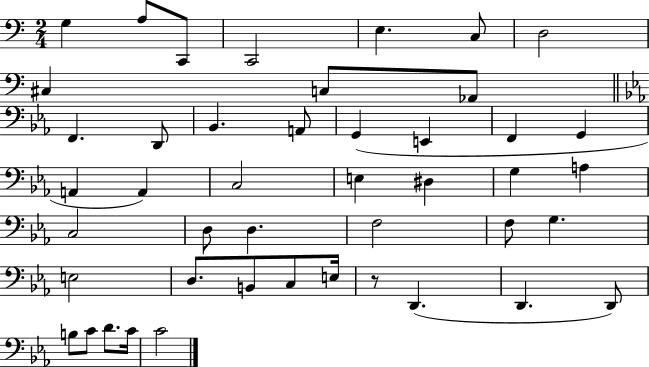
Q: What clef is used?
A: bass